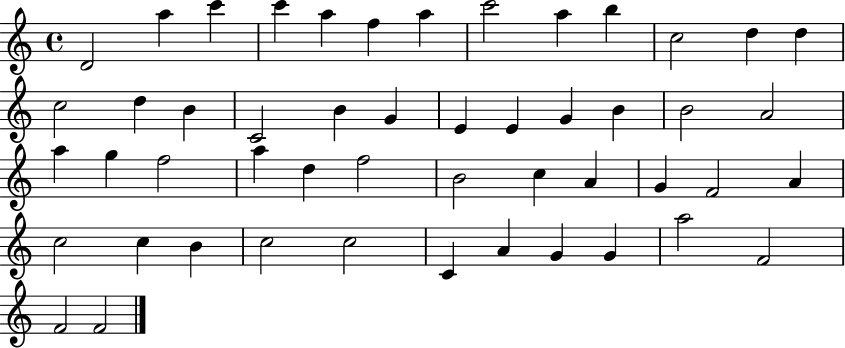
X:1
T:
M:C
L:1/8
K:C
D4 a2 c'2 | c'2 a2 f2 a2 | c'4 a2 b2 | c4 d2 d2 |
c4 d2 B2 | C4 B2 G2 | E2 E2 G2 B2 | B4 A4 |
a2 g2 f4 | a2 d2 f4 | B4 c2 A2 | G2 F4 A2 |
c4 c2 B2 | c4 c4 | C2 A2 G2 G2 | a4 F4 |
F4 F4 |]